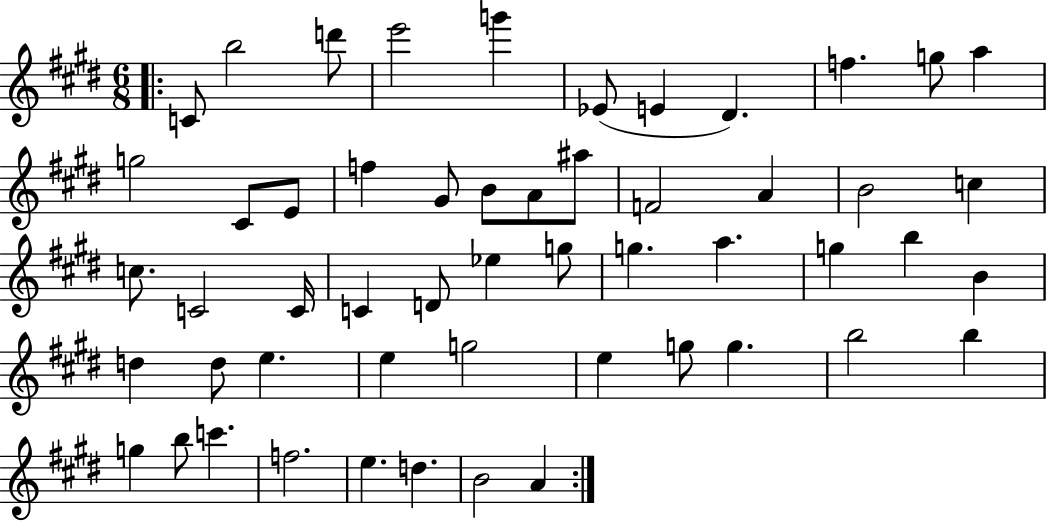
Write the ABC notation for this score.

X:1
T:
M:6/8
L:1/8
K:E
|: =C b4 =d' | e'4 =g'2 | (_E =E2 D3) | =f3 =g a2 |
=g4 C E | =f2 G B A ^a | =F4 A2 | B4 =c2 |
=c3/2 =C4 =C/2 | =C2 =D _e2 =g | =g3 a3 | =g2 b2 B2 |
=d2 =d e3 | e2 =g4 | e2 =g =g3 | b4 b2 |
=g2 b =c'3 | =f6 | e3 =d3 | B4 A2 :|